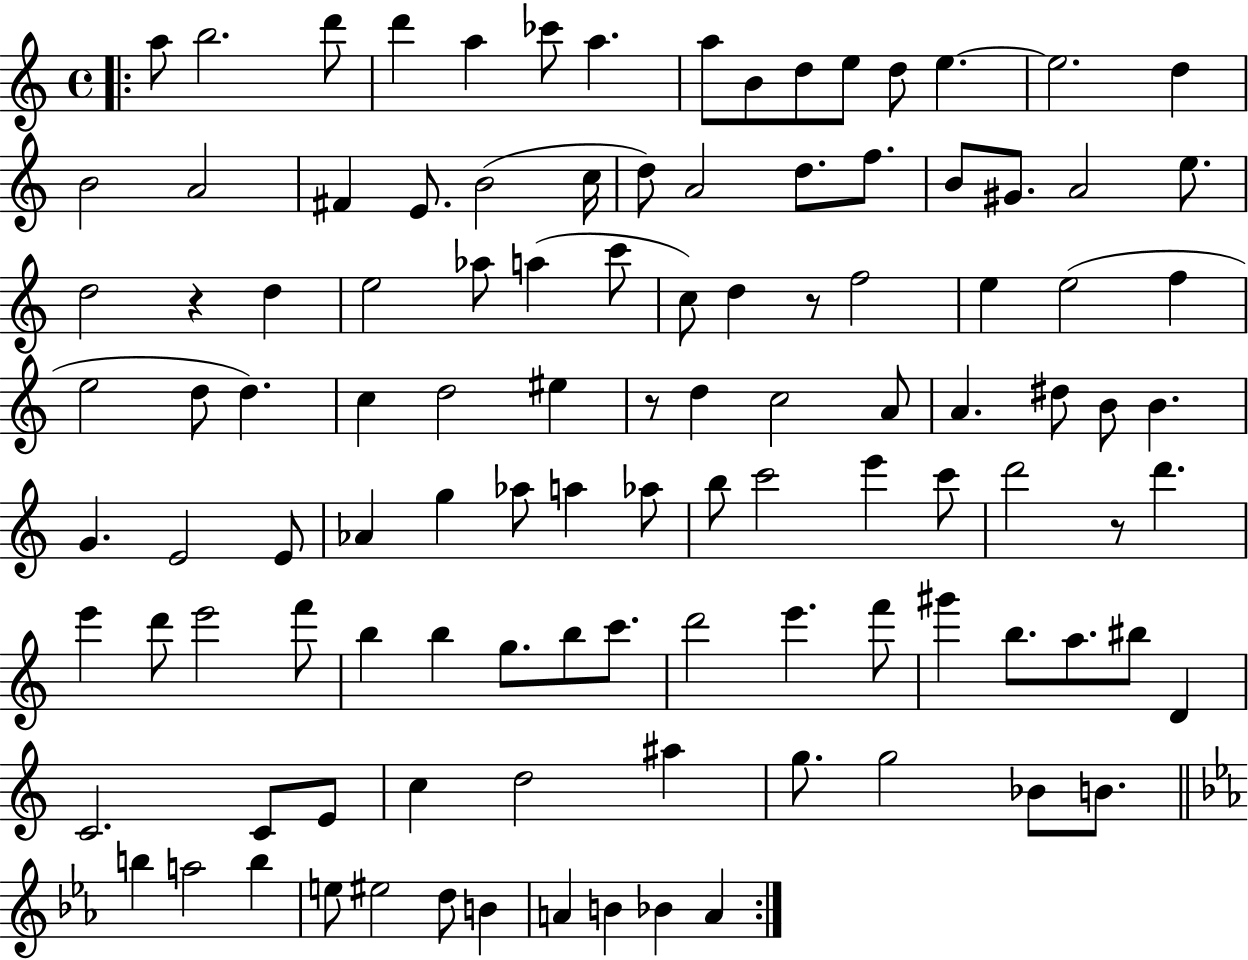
A5/e B5/h. D6/e D6/q A5/q Cb6/e A5/q. A5/e B4/e D5/e E5/e D5/e E5/q. E5/h. D5/q B4/h A4/h F#4/q E4/e. B4/h C5/s D5/e A4/h D5/e. F5/e. B4/e G#4/e. A4/h E5/e. D5/h R/q D5/q E5/h Ab5/e A5/q C6/e C5/e D5/q R/e F5/h E5/q E5/h F5/q E5/h D5/e D5/q. C5/q D5/h E#5/q R/e D5/q C5/h A4/e A4/q. D#5/e B4/e B4/q. G4/q. E4/h E4/e Ab4/q G5/q Ab5/e A5/q Ab5/e B5/e C6/h E6/q C6/e D6/h R/e D6/q. E6/q D6/e E6/h F6/e B5/q B5/q G5/e. B5/e C6/e. D6/h E6/q. F6/e G#6/q B5/e. A5/e. B#5/e D4/q C4/h. C4/e E4/e C5/q D5/h A#5/q G5/e. G5/h Bb4/e B4/e. B5/q A5/h B5/q E5/e E#5/h D5/e B4/q A4/q B4/q Bb4/q A4/q